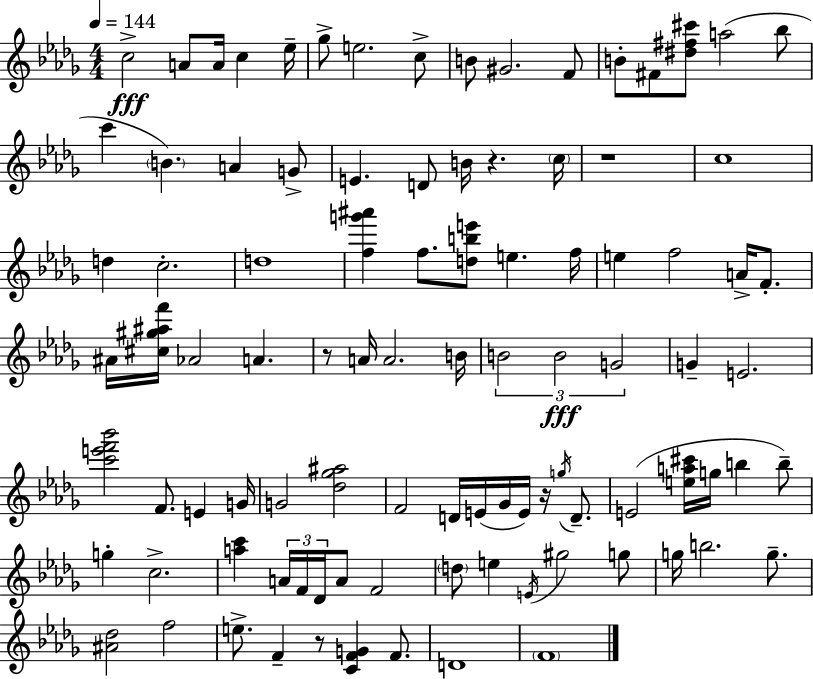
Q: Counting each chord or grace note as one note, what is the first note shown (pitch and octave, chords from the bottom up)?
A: C5